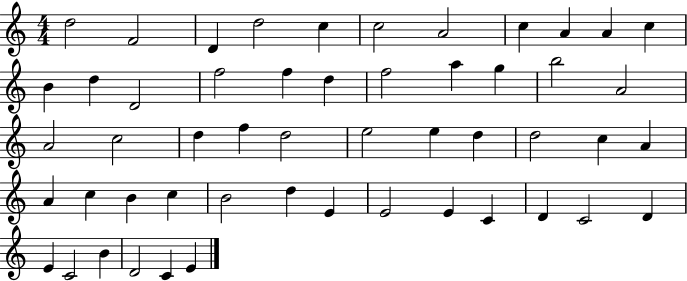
{
  \clef treble
  \numericTimeSignature
  \time 4/4
  \key c \major
  d''2 f'2 | d'4 d''2 c''4 | c''2 a'2 | c''4 a'4 a'4 c''4 | \break b'4 d''4 d'2 | f''2 f''4 d''4 | f''2 a''4 g''4 | b''2 a'2 | \break a'2 c''2 | d''4 f''4 d''2 | e''2 e''4 d''4 | d''2 c''4 a'4 | \break a'4 c''4 b'4 c''4 | b'2 d''4 e'4 | e'2 e'4 c'4 | d'4 c'2 d'4 | \break e'4 c'2 b'4 | d'2 c'4 e'4 | \bar "|."
}